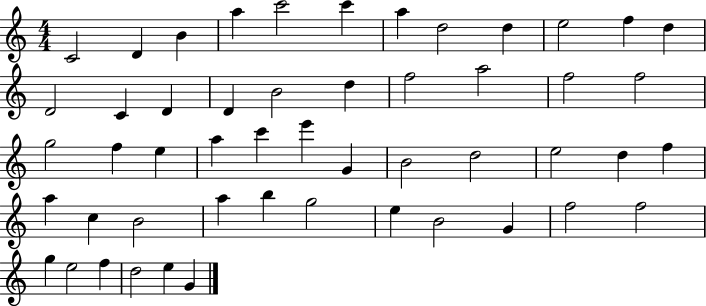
C4/h D4/q B4/q A5/q C6/h C6/q A5/q D5/h D5/q E5/h F5/q D5/q D4/h C4/q D4/q D4/q B4/h D5/q F5/h A5/h F5/h F5/h G5/h F5/q E5/q A5/q C6/q E6/q G4/q B4/h D5/h E5/h D5/q F5/q A5/q C5/q B4/h A5/q B5/q G5/h E5/q B4/h G4/q F5/h F5/h G5/q E5/h F5/q D5/h E5/q G4/q